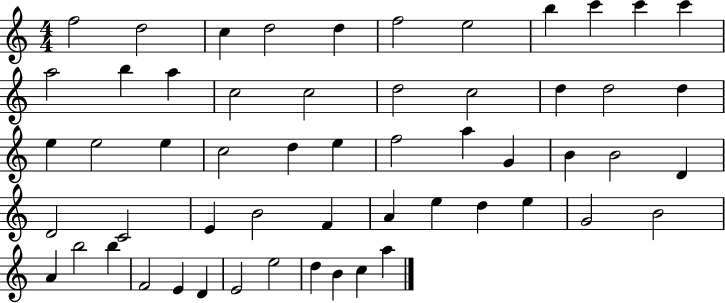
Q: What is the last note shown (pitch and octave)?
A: A5